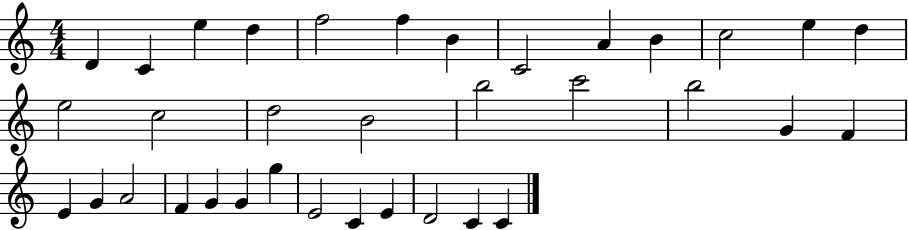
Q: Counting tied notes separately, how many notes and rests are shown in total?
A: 35